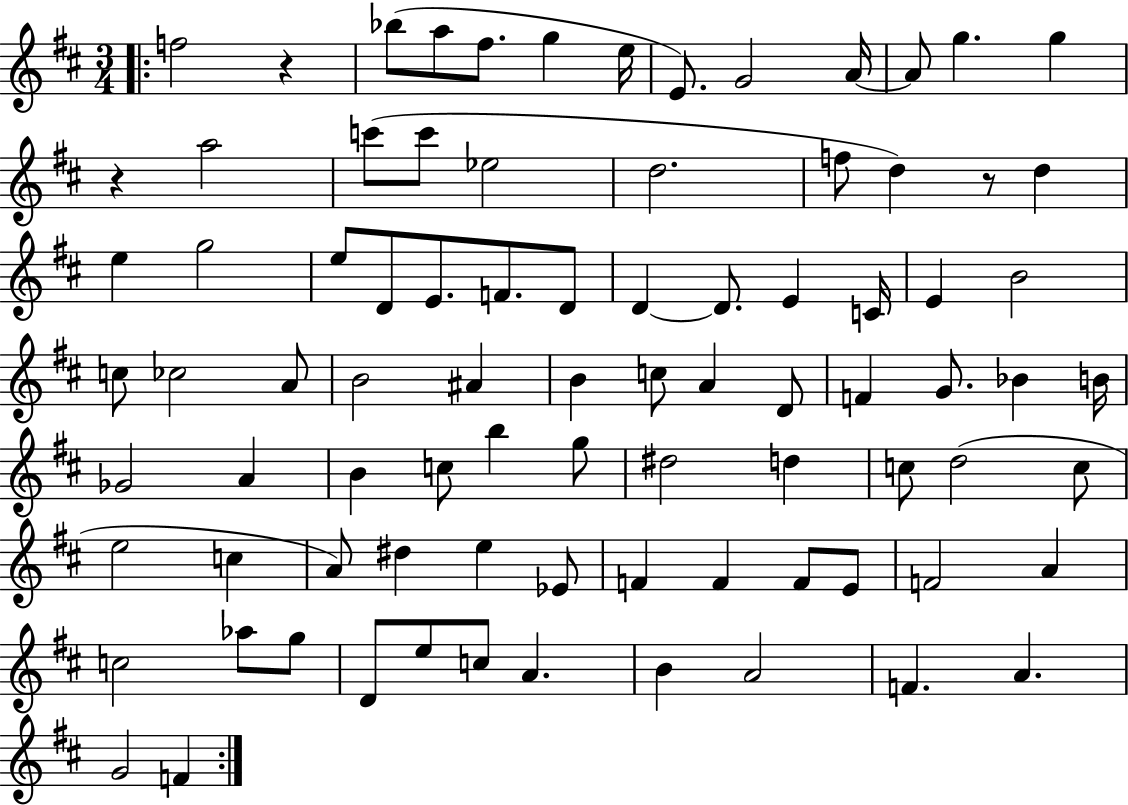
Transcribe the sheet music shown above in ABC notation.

X:1
T:
M:3/4
L:1/8
K:D
|: =f4 z2 | (_b a f3/2 g2 e/2 | E3/2) G4 A/2- | A g3 g2 |
z2 a4 | (=c' =c' _e4 | d6 | =f d2) z d2 |
e2 g4 | e D E3/2 =F3/2 D | D2- D3/2 E2 =C/2 | E2 B4 |
=c _c4 A | B4 ^A2 | B2 =c A2 D | =F2 G3/2 _B2 =B/2 |
_G4 A2 | B2 =c b2 g | ^d4 =d2 | =c (d4 =c |
e4 =c2 | A) ^d2 e2 _E | =F2 =F2 =F E | =F4 A2 |
=c4 _a g | D e =c A3 | B2 A4 | =F3 A3 |
G4 =F2 :|